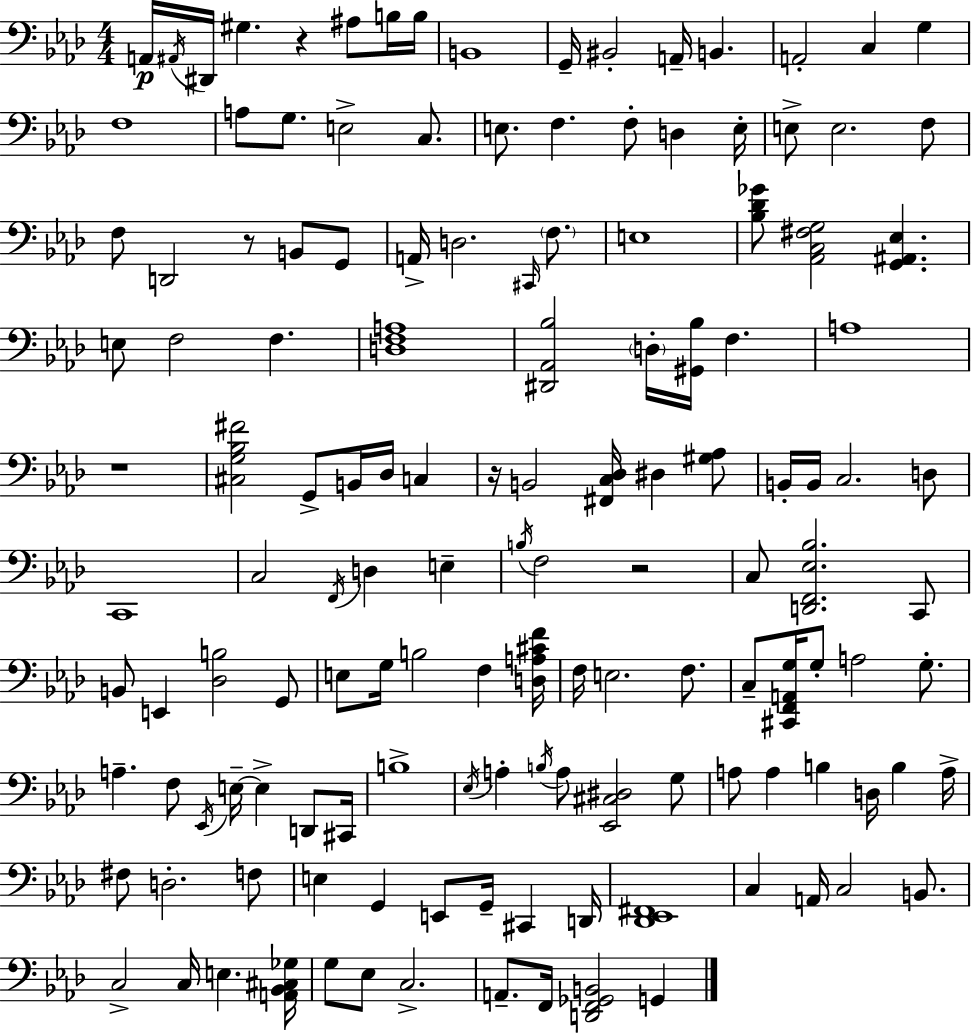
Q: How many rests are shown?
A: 5